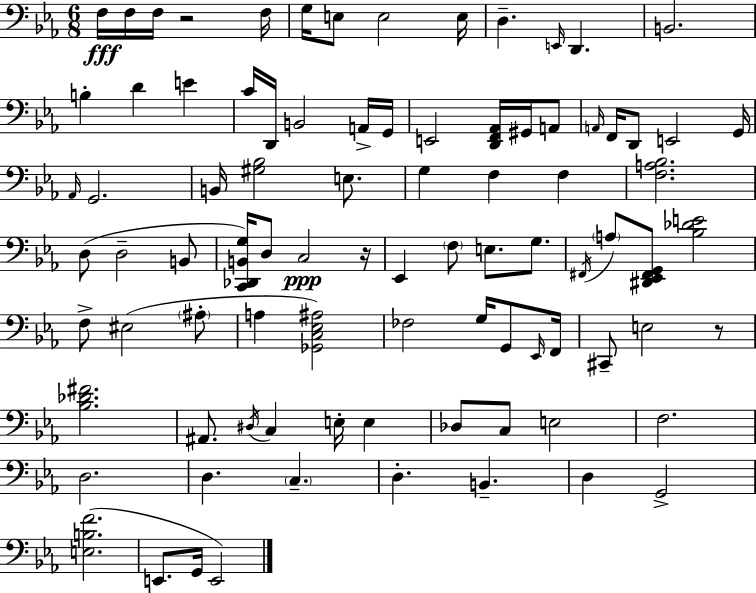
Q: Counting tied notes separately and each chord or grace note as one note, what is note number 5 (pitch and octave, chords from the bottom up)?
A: G3